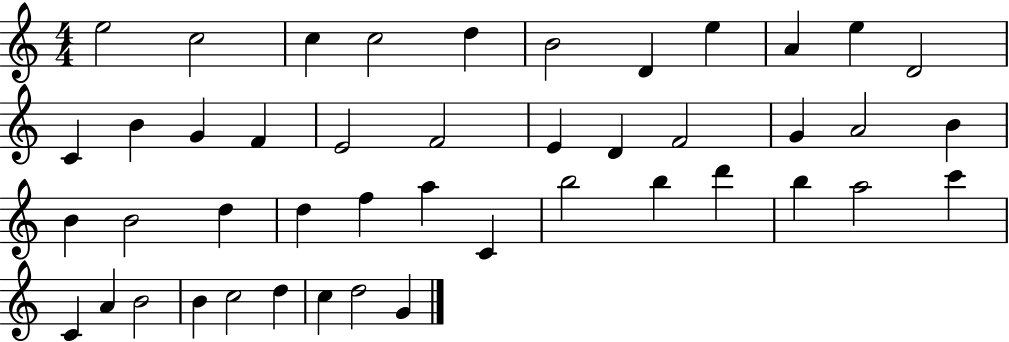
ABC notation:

X:1
T:
M:4/4
L:1/8
K:C
e4 c4 | c2 c4 d2 | B4 D2 e2 | A2 e2 D4 |
C2 B2 G2 F2 | E4 F4 | E2 D2 F4 | G2 A4 B2 |
B2 B4 d2 | d2 f2 a2 C2 | b4 b2 d'2 | b2 a4 c'2 |
C2 A2 B4 | B2 c4 d2 | c2 d4 G2 |]